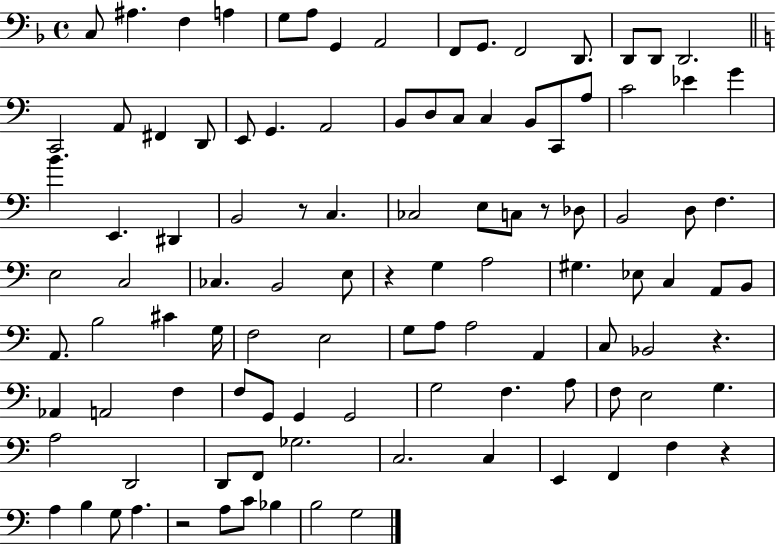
{
  \clef bass
  \time 4/4
  \defaultTimeSignature
  \key f \major
  c8 ais4. f4 a4 | g8 a8 g,4 a,2 | f,8 g,8. f,2 d,8. | d,8 d,8 d,2. | \break \bar "||" \break \key a \minor c,2 a,8 fis,4 d,8 | e,8 g,4. a,2 | b,8 d8 c8 c4 b,8 c,8 a8 | c'2 ees'4 g'4 | \break b'4. e,4. dis,4 | b,2 r8 c4. | ces2 e8 c8 r8 des8 | b,2 d8 f4. | \break e2 c2 | ces4. b,2 e8 | r4 g4 a2 | gis4. ees8 c4 a,8 b,8 | \break a,8. b2 cis'4 g16 | f2 e2 | g8 a8 a2 a,4 | c8 bes,2 r4. | \break aes,4 a,2 f4 | f8 g,8 g,4 g,2 | g2 f4. a8 | f8 e2 g4. | \break a2 d,2 | d,8 f,8 ges2. | c2. c4 | e,4 f,4 f4 r4 | \break a4 b4 g8 a4. | r2 a8 c'8 bes4 | b2 g2 | \bar "|."
}